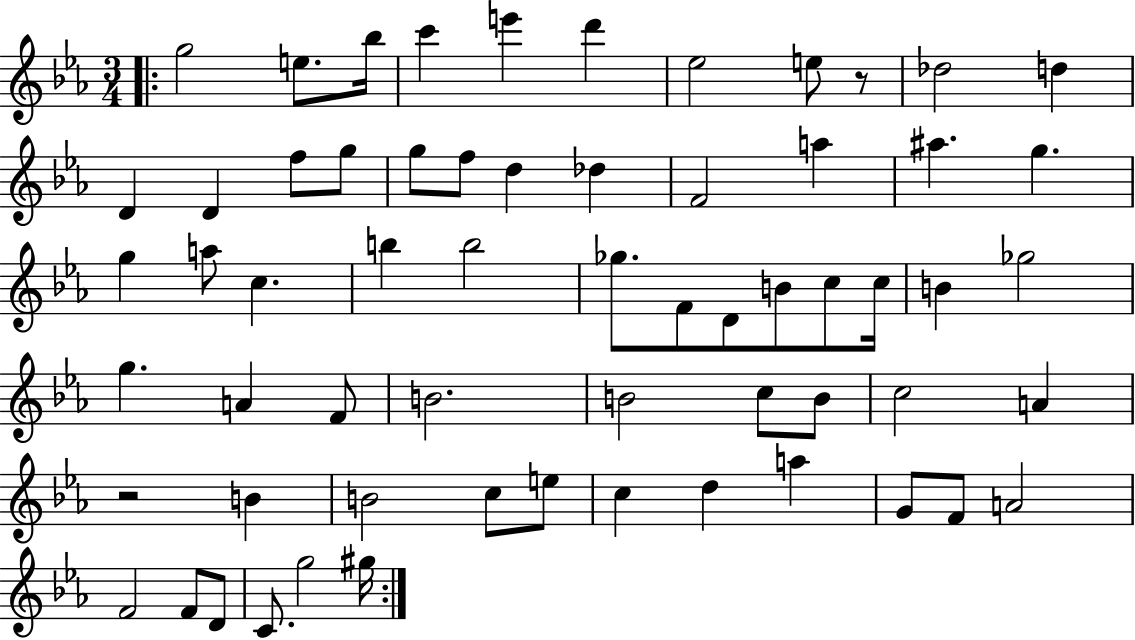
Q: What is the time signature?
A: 3/4